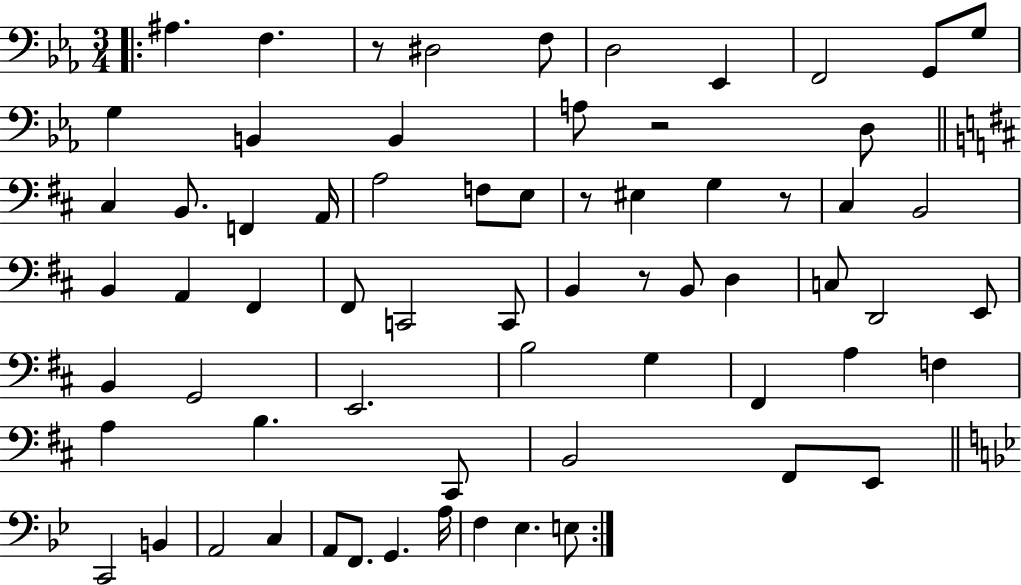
X:1
T:
M:3/4
L:1/8
K:Eb clef=bass
|: ^A,3 F,3 | z ^D,4 F, | D,4 E,,2 | F,,4 G,, G, |
G,2 =B,,2 =B,,2 | =A, z4 D, ||
K:D clef=bass
C,2 B,,3/2 =F,,2 A,,/2 | A,4 =F, E, | z ^E,2 G,2 z | C,2 B,,4 |
B,,2 A,,2 F,,2 | F,, =C,,4 =C,, | B,,2 z B,, D,2 | =C, D,,4 E,, |
B,,2 G,,4 | E,,6 | B,4 G,2 | F,,2 A,2 =F,2 |
A,2 B,3 C,, | B,,4 F,, E,, ||
K:Gm clef=bass
C,,4 =B,,2 | A,,4 C,2 | A,, F,,3/2 G,,3 A,/2 | F,2 E,3 =E, :|